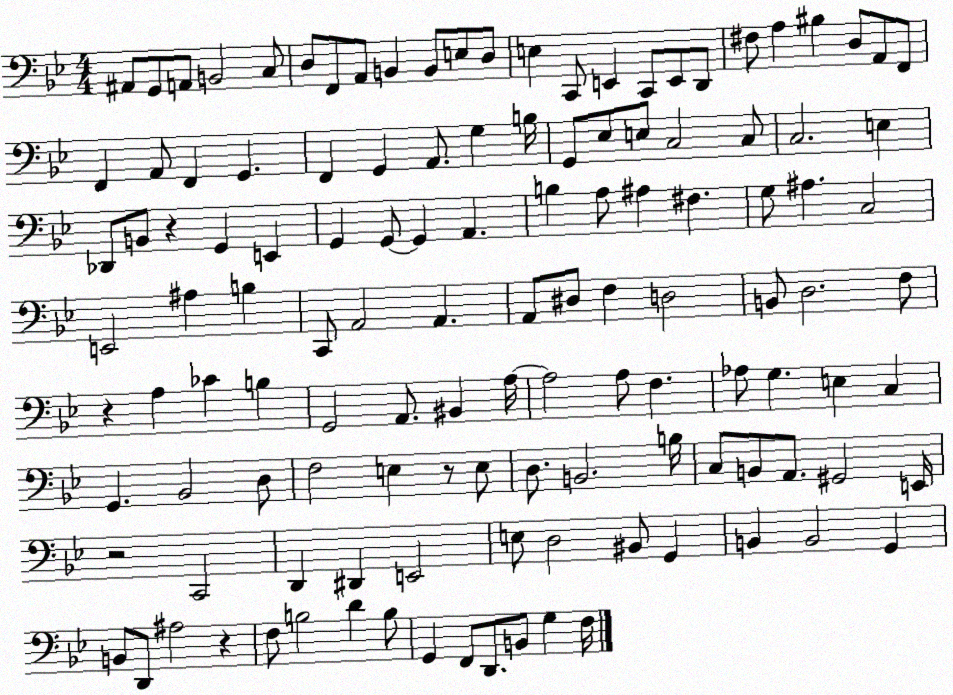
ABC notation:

X:1
T:
M:4/4
L:1/8
K:Bb clef=bass
^A,, G,, =A,, =B,,4 C, | D, F,, A,, =B,,2 =B,, =E, D, | =E,2 C,, =E,,2 C,, =E,, D,, | ^F, A,2 ^B,2 D, A,, =F,, |
F,,2 A,, F,,2 G,,3 | F,,2 G,,2 A,,3/2 G,2 =B,/2 | G,, E, =E, C,4 C, | C,6 =E,2 |
_D,, =B,, z2 G,,2 =E,,2 | G,,2 G,,- G,,2 A,,3 | =B,2 A, ^A,2 ^F,3 | G, ^A,3 C,4 |
=E,,4 ^A,2 =B,2 | C,, A,,4 A,,3 | A,, ^D, F,2 =D,4 | =B,, D,6 F, |
z2 A,2 _C2 =B,2 | G,,4 A,,3/2 ^B,,2 A,/2- | A,4 A, F,3 | _A, G,3 =E,2 C,2 |
G,,3 B,,4 D, | F,4 =E,2 z =E, | D,3/2 =B,,6 =B,/2 | C, =B,, A,,3/2 ^G,,4 =E,,/2 |
z4 C,,4 | D,,2 ^D,,2 =E,,4 | =E, D,4 ^B,, G,,2 | =B,,2 =B,,4 G,,2 |
=B,, D,, ^A,4 z2 | F, =B,4 D2 =B, | G,,2 F,, D,,3/2 =B,, G,2 F,/2 |]